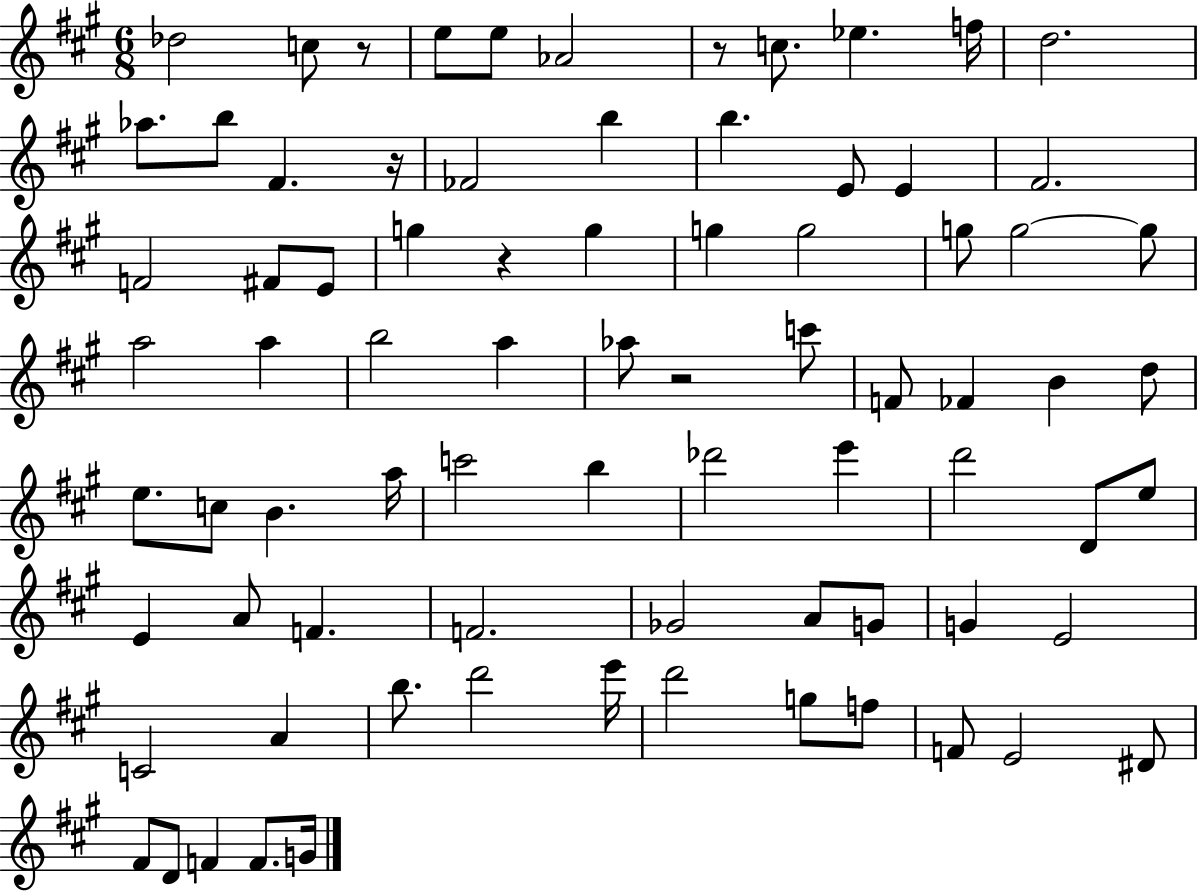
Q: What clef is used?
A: treble